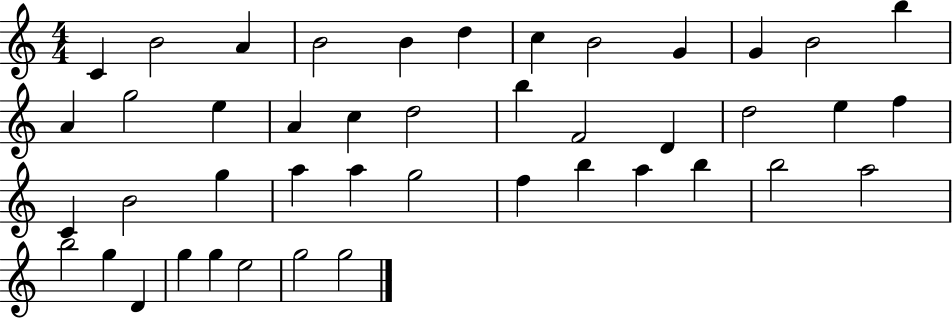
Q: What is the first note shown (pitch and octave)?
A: C4